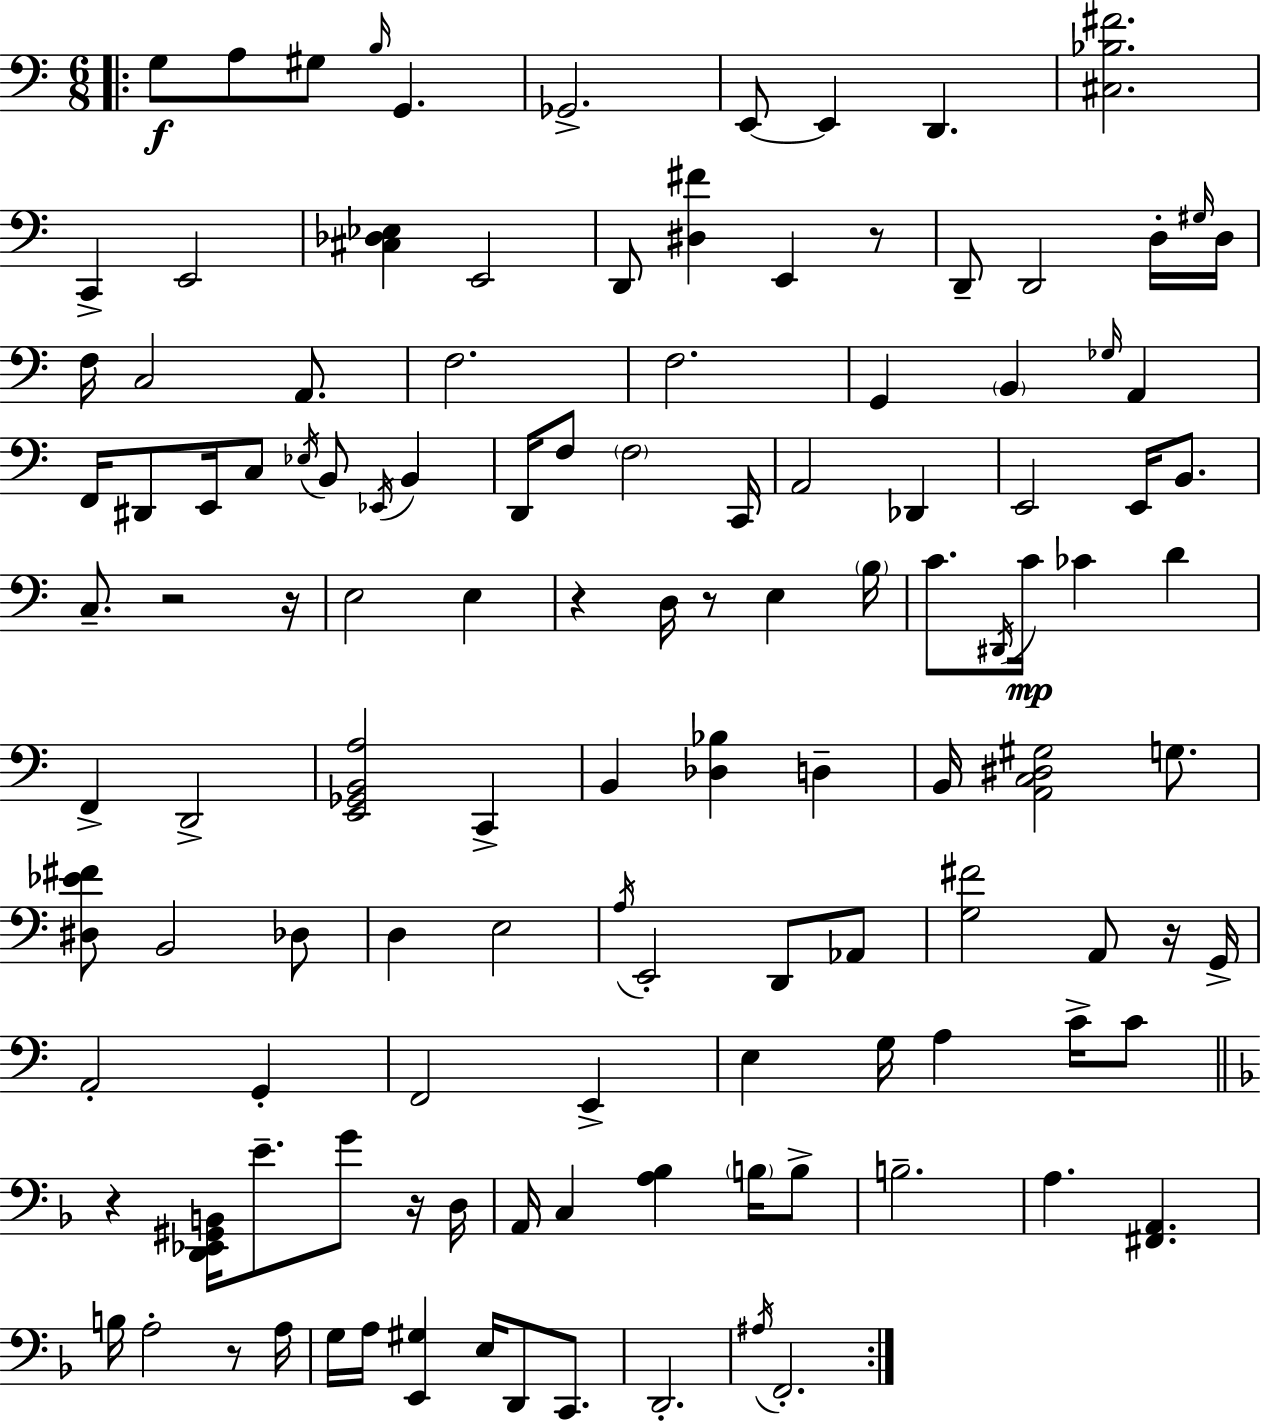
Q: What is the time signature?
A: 6/8